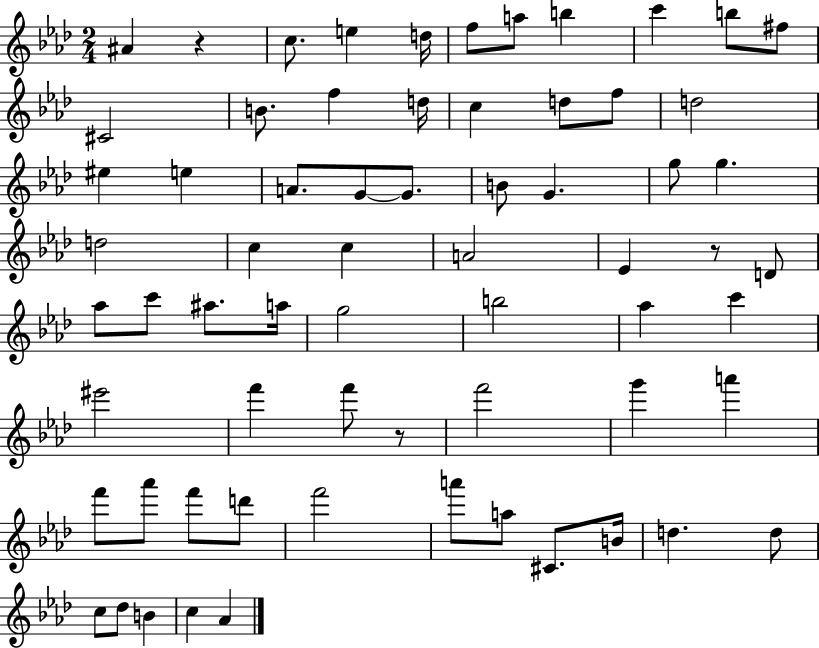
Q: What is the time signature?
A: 2/4